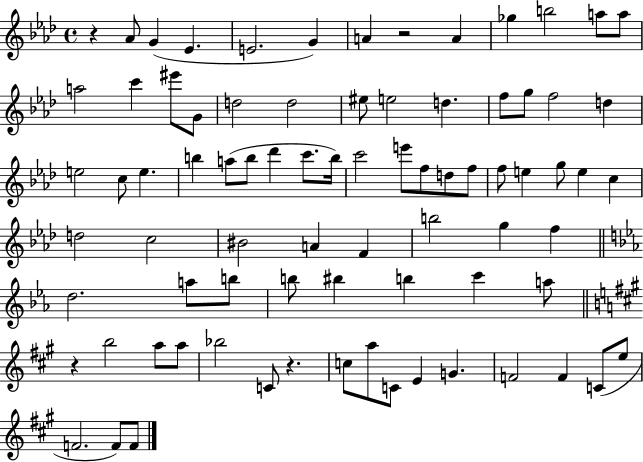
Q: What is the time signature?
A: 4/4